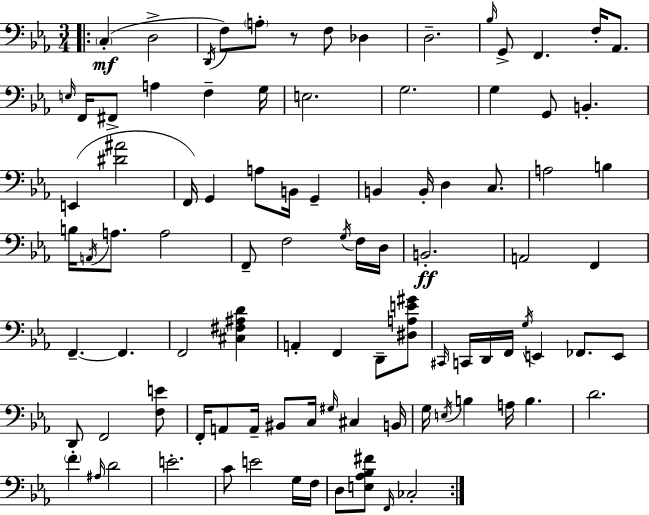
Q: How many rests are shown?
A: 1